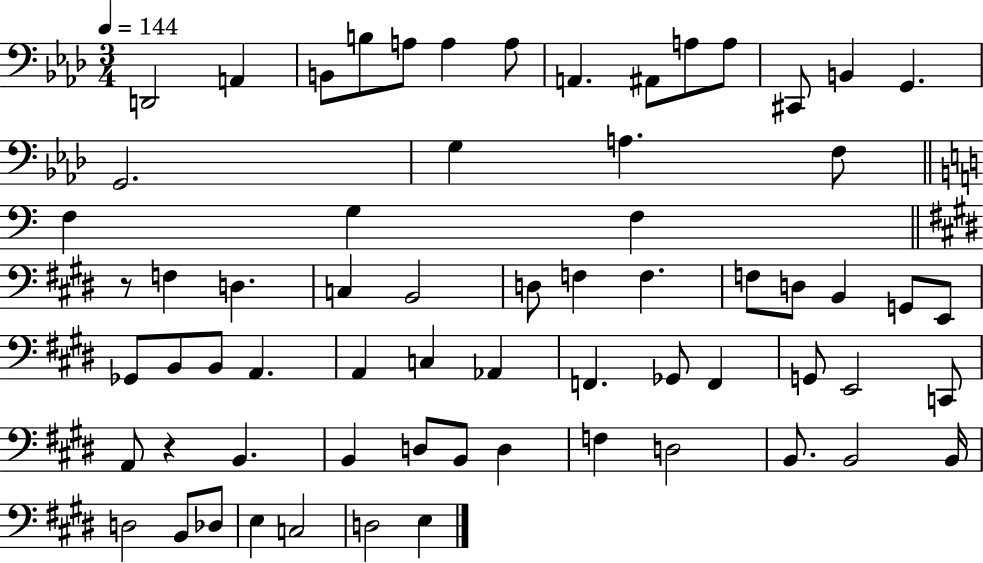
D2/h A2/q B2/e B3/e A3/e A3/q A3/e A2/q. A#2/e A3/e A3/e C#2/e B2/q G2/q. G2/h. G3/q A3/q. F3/e F3/q G3/q F3/q R/e F3/q D3/q. C3/q B2/h D3/e F3/q F3/q. F3/e D3/e B2/q G2/e E2/e Gb2/e B2/e B2/e A2/q. A2/q C3/q Ab2/q F2/q. Gb2/e F2/q G2/e E2/h C2/e A2/e R/q B2/q. B2/q D3/e B2/e D3/q F3/q D3/h B2/e. B2/h B2/s D3/h B2/e Db3/e E3/q C3/h D3/h E3/q